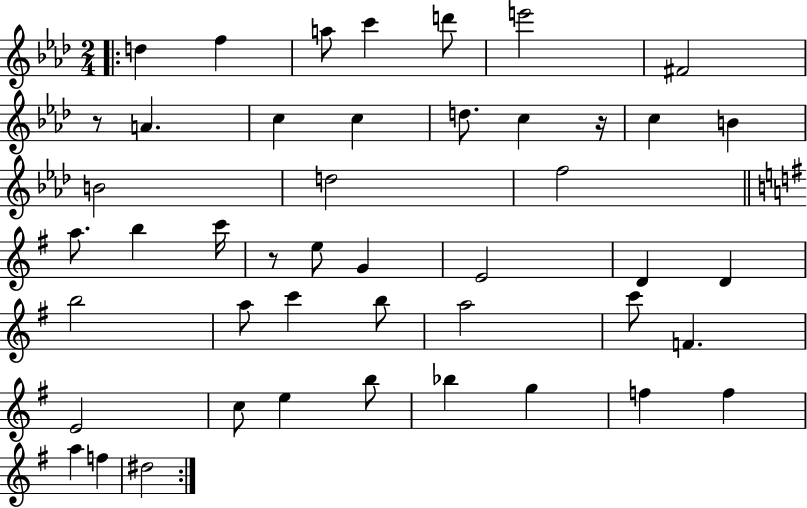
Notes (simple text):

D5/q F5/q A5/e C6/q D6/e E6/h F#4/h R/e A4/q. C5/q C5/q D5/e. C5/q R/s C5/q B4/q B4/h D5/h F5/h A5/e. B5/q C6/s R/e E5/e G4/q E4/h D4/q D4/q B5/h A5/e C6/q B5/e A5/h C6/e F4/q. E4/h C5/e E5/q B5/e Bb5/q G5/q F5/q F5/q A5/q F5/q D#5/h